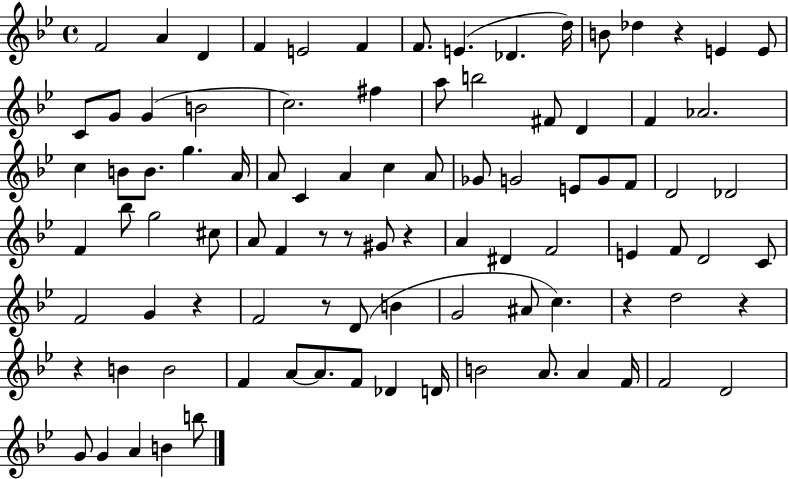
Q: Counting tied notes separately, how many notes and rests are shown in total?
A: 94